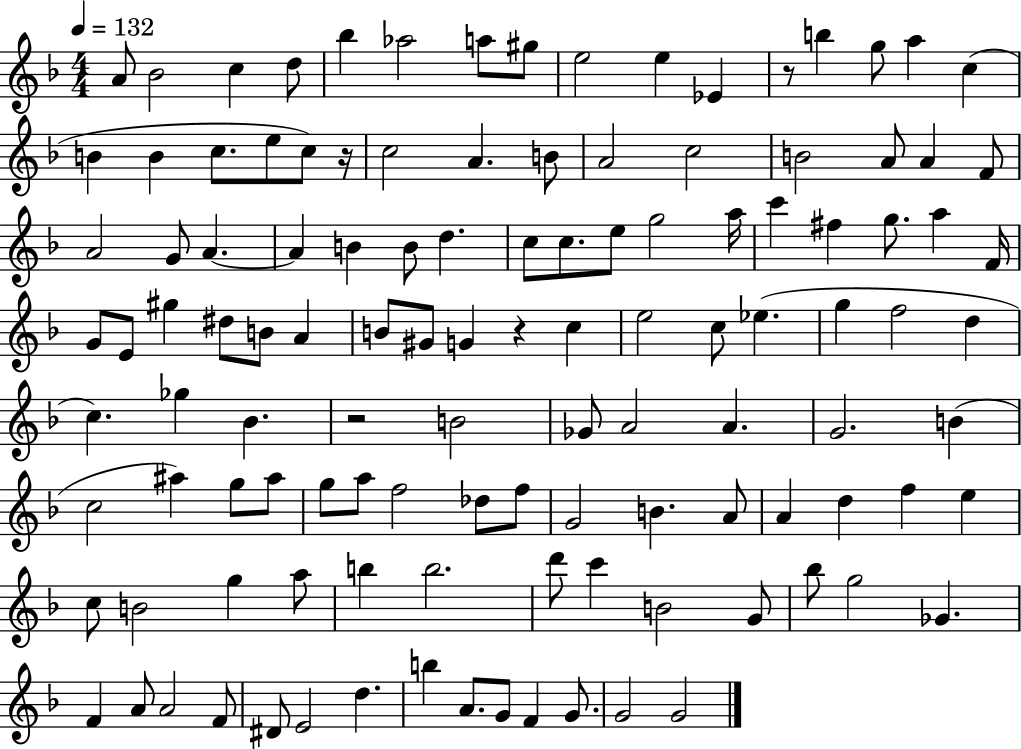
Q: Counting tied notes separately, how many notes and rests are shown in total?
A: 118